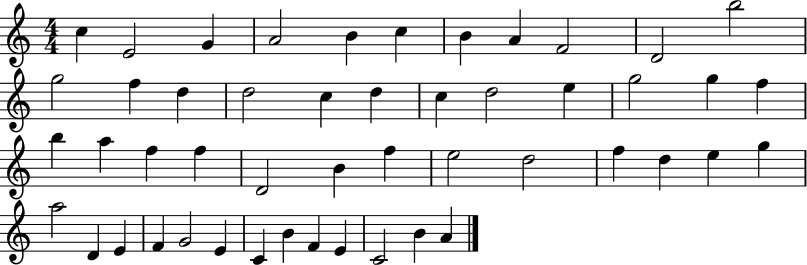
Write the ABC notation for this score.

X:1
T:
M:4/4
L:1/8
K:C
c2 E4 G2 | A4 B2 c2 | B2 A2 F4 | D4 b4 |
g4 f2 d2 | d4 c2 d2 | c2 d4 e2 | g4 g2 f2 |
b2 a2 f2 f2 | D4 B2 f2 | e4 d4 | f2 d2 e2 g2 |
a4 D2 E2 | F2 G4 E2 | C2 B2 F2 E2 | C4 B2 A2 |]